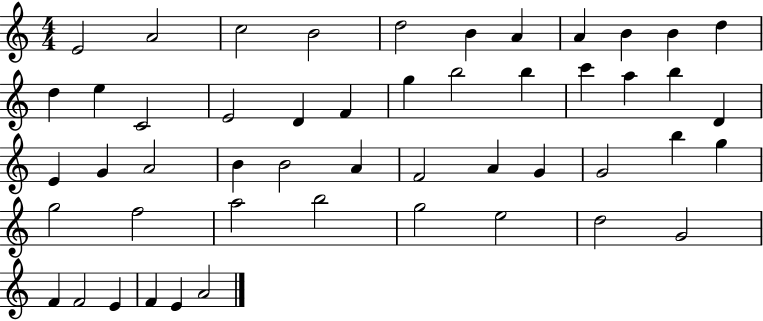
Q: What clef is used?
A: treble